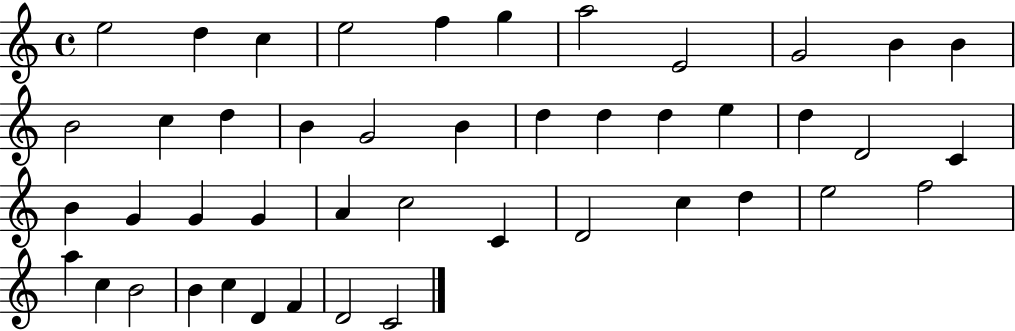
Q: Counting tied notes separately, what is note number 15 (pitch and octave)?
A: B4